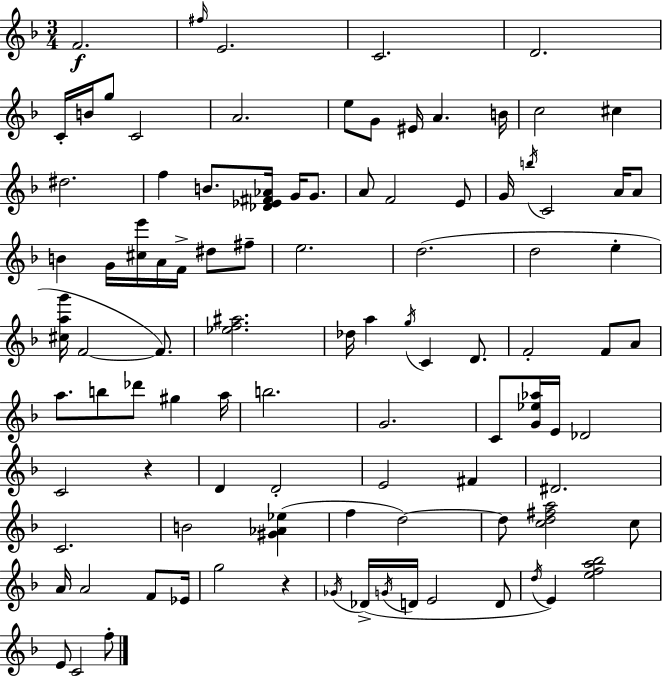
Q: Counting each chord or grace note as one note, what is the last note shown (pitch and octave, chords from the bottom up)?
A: F5